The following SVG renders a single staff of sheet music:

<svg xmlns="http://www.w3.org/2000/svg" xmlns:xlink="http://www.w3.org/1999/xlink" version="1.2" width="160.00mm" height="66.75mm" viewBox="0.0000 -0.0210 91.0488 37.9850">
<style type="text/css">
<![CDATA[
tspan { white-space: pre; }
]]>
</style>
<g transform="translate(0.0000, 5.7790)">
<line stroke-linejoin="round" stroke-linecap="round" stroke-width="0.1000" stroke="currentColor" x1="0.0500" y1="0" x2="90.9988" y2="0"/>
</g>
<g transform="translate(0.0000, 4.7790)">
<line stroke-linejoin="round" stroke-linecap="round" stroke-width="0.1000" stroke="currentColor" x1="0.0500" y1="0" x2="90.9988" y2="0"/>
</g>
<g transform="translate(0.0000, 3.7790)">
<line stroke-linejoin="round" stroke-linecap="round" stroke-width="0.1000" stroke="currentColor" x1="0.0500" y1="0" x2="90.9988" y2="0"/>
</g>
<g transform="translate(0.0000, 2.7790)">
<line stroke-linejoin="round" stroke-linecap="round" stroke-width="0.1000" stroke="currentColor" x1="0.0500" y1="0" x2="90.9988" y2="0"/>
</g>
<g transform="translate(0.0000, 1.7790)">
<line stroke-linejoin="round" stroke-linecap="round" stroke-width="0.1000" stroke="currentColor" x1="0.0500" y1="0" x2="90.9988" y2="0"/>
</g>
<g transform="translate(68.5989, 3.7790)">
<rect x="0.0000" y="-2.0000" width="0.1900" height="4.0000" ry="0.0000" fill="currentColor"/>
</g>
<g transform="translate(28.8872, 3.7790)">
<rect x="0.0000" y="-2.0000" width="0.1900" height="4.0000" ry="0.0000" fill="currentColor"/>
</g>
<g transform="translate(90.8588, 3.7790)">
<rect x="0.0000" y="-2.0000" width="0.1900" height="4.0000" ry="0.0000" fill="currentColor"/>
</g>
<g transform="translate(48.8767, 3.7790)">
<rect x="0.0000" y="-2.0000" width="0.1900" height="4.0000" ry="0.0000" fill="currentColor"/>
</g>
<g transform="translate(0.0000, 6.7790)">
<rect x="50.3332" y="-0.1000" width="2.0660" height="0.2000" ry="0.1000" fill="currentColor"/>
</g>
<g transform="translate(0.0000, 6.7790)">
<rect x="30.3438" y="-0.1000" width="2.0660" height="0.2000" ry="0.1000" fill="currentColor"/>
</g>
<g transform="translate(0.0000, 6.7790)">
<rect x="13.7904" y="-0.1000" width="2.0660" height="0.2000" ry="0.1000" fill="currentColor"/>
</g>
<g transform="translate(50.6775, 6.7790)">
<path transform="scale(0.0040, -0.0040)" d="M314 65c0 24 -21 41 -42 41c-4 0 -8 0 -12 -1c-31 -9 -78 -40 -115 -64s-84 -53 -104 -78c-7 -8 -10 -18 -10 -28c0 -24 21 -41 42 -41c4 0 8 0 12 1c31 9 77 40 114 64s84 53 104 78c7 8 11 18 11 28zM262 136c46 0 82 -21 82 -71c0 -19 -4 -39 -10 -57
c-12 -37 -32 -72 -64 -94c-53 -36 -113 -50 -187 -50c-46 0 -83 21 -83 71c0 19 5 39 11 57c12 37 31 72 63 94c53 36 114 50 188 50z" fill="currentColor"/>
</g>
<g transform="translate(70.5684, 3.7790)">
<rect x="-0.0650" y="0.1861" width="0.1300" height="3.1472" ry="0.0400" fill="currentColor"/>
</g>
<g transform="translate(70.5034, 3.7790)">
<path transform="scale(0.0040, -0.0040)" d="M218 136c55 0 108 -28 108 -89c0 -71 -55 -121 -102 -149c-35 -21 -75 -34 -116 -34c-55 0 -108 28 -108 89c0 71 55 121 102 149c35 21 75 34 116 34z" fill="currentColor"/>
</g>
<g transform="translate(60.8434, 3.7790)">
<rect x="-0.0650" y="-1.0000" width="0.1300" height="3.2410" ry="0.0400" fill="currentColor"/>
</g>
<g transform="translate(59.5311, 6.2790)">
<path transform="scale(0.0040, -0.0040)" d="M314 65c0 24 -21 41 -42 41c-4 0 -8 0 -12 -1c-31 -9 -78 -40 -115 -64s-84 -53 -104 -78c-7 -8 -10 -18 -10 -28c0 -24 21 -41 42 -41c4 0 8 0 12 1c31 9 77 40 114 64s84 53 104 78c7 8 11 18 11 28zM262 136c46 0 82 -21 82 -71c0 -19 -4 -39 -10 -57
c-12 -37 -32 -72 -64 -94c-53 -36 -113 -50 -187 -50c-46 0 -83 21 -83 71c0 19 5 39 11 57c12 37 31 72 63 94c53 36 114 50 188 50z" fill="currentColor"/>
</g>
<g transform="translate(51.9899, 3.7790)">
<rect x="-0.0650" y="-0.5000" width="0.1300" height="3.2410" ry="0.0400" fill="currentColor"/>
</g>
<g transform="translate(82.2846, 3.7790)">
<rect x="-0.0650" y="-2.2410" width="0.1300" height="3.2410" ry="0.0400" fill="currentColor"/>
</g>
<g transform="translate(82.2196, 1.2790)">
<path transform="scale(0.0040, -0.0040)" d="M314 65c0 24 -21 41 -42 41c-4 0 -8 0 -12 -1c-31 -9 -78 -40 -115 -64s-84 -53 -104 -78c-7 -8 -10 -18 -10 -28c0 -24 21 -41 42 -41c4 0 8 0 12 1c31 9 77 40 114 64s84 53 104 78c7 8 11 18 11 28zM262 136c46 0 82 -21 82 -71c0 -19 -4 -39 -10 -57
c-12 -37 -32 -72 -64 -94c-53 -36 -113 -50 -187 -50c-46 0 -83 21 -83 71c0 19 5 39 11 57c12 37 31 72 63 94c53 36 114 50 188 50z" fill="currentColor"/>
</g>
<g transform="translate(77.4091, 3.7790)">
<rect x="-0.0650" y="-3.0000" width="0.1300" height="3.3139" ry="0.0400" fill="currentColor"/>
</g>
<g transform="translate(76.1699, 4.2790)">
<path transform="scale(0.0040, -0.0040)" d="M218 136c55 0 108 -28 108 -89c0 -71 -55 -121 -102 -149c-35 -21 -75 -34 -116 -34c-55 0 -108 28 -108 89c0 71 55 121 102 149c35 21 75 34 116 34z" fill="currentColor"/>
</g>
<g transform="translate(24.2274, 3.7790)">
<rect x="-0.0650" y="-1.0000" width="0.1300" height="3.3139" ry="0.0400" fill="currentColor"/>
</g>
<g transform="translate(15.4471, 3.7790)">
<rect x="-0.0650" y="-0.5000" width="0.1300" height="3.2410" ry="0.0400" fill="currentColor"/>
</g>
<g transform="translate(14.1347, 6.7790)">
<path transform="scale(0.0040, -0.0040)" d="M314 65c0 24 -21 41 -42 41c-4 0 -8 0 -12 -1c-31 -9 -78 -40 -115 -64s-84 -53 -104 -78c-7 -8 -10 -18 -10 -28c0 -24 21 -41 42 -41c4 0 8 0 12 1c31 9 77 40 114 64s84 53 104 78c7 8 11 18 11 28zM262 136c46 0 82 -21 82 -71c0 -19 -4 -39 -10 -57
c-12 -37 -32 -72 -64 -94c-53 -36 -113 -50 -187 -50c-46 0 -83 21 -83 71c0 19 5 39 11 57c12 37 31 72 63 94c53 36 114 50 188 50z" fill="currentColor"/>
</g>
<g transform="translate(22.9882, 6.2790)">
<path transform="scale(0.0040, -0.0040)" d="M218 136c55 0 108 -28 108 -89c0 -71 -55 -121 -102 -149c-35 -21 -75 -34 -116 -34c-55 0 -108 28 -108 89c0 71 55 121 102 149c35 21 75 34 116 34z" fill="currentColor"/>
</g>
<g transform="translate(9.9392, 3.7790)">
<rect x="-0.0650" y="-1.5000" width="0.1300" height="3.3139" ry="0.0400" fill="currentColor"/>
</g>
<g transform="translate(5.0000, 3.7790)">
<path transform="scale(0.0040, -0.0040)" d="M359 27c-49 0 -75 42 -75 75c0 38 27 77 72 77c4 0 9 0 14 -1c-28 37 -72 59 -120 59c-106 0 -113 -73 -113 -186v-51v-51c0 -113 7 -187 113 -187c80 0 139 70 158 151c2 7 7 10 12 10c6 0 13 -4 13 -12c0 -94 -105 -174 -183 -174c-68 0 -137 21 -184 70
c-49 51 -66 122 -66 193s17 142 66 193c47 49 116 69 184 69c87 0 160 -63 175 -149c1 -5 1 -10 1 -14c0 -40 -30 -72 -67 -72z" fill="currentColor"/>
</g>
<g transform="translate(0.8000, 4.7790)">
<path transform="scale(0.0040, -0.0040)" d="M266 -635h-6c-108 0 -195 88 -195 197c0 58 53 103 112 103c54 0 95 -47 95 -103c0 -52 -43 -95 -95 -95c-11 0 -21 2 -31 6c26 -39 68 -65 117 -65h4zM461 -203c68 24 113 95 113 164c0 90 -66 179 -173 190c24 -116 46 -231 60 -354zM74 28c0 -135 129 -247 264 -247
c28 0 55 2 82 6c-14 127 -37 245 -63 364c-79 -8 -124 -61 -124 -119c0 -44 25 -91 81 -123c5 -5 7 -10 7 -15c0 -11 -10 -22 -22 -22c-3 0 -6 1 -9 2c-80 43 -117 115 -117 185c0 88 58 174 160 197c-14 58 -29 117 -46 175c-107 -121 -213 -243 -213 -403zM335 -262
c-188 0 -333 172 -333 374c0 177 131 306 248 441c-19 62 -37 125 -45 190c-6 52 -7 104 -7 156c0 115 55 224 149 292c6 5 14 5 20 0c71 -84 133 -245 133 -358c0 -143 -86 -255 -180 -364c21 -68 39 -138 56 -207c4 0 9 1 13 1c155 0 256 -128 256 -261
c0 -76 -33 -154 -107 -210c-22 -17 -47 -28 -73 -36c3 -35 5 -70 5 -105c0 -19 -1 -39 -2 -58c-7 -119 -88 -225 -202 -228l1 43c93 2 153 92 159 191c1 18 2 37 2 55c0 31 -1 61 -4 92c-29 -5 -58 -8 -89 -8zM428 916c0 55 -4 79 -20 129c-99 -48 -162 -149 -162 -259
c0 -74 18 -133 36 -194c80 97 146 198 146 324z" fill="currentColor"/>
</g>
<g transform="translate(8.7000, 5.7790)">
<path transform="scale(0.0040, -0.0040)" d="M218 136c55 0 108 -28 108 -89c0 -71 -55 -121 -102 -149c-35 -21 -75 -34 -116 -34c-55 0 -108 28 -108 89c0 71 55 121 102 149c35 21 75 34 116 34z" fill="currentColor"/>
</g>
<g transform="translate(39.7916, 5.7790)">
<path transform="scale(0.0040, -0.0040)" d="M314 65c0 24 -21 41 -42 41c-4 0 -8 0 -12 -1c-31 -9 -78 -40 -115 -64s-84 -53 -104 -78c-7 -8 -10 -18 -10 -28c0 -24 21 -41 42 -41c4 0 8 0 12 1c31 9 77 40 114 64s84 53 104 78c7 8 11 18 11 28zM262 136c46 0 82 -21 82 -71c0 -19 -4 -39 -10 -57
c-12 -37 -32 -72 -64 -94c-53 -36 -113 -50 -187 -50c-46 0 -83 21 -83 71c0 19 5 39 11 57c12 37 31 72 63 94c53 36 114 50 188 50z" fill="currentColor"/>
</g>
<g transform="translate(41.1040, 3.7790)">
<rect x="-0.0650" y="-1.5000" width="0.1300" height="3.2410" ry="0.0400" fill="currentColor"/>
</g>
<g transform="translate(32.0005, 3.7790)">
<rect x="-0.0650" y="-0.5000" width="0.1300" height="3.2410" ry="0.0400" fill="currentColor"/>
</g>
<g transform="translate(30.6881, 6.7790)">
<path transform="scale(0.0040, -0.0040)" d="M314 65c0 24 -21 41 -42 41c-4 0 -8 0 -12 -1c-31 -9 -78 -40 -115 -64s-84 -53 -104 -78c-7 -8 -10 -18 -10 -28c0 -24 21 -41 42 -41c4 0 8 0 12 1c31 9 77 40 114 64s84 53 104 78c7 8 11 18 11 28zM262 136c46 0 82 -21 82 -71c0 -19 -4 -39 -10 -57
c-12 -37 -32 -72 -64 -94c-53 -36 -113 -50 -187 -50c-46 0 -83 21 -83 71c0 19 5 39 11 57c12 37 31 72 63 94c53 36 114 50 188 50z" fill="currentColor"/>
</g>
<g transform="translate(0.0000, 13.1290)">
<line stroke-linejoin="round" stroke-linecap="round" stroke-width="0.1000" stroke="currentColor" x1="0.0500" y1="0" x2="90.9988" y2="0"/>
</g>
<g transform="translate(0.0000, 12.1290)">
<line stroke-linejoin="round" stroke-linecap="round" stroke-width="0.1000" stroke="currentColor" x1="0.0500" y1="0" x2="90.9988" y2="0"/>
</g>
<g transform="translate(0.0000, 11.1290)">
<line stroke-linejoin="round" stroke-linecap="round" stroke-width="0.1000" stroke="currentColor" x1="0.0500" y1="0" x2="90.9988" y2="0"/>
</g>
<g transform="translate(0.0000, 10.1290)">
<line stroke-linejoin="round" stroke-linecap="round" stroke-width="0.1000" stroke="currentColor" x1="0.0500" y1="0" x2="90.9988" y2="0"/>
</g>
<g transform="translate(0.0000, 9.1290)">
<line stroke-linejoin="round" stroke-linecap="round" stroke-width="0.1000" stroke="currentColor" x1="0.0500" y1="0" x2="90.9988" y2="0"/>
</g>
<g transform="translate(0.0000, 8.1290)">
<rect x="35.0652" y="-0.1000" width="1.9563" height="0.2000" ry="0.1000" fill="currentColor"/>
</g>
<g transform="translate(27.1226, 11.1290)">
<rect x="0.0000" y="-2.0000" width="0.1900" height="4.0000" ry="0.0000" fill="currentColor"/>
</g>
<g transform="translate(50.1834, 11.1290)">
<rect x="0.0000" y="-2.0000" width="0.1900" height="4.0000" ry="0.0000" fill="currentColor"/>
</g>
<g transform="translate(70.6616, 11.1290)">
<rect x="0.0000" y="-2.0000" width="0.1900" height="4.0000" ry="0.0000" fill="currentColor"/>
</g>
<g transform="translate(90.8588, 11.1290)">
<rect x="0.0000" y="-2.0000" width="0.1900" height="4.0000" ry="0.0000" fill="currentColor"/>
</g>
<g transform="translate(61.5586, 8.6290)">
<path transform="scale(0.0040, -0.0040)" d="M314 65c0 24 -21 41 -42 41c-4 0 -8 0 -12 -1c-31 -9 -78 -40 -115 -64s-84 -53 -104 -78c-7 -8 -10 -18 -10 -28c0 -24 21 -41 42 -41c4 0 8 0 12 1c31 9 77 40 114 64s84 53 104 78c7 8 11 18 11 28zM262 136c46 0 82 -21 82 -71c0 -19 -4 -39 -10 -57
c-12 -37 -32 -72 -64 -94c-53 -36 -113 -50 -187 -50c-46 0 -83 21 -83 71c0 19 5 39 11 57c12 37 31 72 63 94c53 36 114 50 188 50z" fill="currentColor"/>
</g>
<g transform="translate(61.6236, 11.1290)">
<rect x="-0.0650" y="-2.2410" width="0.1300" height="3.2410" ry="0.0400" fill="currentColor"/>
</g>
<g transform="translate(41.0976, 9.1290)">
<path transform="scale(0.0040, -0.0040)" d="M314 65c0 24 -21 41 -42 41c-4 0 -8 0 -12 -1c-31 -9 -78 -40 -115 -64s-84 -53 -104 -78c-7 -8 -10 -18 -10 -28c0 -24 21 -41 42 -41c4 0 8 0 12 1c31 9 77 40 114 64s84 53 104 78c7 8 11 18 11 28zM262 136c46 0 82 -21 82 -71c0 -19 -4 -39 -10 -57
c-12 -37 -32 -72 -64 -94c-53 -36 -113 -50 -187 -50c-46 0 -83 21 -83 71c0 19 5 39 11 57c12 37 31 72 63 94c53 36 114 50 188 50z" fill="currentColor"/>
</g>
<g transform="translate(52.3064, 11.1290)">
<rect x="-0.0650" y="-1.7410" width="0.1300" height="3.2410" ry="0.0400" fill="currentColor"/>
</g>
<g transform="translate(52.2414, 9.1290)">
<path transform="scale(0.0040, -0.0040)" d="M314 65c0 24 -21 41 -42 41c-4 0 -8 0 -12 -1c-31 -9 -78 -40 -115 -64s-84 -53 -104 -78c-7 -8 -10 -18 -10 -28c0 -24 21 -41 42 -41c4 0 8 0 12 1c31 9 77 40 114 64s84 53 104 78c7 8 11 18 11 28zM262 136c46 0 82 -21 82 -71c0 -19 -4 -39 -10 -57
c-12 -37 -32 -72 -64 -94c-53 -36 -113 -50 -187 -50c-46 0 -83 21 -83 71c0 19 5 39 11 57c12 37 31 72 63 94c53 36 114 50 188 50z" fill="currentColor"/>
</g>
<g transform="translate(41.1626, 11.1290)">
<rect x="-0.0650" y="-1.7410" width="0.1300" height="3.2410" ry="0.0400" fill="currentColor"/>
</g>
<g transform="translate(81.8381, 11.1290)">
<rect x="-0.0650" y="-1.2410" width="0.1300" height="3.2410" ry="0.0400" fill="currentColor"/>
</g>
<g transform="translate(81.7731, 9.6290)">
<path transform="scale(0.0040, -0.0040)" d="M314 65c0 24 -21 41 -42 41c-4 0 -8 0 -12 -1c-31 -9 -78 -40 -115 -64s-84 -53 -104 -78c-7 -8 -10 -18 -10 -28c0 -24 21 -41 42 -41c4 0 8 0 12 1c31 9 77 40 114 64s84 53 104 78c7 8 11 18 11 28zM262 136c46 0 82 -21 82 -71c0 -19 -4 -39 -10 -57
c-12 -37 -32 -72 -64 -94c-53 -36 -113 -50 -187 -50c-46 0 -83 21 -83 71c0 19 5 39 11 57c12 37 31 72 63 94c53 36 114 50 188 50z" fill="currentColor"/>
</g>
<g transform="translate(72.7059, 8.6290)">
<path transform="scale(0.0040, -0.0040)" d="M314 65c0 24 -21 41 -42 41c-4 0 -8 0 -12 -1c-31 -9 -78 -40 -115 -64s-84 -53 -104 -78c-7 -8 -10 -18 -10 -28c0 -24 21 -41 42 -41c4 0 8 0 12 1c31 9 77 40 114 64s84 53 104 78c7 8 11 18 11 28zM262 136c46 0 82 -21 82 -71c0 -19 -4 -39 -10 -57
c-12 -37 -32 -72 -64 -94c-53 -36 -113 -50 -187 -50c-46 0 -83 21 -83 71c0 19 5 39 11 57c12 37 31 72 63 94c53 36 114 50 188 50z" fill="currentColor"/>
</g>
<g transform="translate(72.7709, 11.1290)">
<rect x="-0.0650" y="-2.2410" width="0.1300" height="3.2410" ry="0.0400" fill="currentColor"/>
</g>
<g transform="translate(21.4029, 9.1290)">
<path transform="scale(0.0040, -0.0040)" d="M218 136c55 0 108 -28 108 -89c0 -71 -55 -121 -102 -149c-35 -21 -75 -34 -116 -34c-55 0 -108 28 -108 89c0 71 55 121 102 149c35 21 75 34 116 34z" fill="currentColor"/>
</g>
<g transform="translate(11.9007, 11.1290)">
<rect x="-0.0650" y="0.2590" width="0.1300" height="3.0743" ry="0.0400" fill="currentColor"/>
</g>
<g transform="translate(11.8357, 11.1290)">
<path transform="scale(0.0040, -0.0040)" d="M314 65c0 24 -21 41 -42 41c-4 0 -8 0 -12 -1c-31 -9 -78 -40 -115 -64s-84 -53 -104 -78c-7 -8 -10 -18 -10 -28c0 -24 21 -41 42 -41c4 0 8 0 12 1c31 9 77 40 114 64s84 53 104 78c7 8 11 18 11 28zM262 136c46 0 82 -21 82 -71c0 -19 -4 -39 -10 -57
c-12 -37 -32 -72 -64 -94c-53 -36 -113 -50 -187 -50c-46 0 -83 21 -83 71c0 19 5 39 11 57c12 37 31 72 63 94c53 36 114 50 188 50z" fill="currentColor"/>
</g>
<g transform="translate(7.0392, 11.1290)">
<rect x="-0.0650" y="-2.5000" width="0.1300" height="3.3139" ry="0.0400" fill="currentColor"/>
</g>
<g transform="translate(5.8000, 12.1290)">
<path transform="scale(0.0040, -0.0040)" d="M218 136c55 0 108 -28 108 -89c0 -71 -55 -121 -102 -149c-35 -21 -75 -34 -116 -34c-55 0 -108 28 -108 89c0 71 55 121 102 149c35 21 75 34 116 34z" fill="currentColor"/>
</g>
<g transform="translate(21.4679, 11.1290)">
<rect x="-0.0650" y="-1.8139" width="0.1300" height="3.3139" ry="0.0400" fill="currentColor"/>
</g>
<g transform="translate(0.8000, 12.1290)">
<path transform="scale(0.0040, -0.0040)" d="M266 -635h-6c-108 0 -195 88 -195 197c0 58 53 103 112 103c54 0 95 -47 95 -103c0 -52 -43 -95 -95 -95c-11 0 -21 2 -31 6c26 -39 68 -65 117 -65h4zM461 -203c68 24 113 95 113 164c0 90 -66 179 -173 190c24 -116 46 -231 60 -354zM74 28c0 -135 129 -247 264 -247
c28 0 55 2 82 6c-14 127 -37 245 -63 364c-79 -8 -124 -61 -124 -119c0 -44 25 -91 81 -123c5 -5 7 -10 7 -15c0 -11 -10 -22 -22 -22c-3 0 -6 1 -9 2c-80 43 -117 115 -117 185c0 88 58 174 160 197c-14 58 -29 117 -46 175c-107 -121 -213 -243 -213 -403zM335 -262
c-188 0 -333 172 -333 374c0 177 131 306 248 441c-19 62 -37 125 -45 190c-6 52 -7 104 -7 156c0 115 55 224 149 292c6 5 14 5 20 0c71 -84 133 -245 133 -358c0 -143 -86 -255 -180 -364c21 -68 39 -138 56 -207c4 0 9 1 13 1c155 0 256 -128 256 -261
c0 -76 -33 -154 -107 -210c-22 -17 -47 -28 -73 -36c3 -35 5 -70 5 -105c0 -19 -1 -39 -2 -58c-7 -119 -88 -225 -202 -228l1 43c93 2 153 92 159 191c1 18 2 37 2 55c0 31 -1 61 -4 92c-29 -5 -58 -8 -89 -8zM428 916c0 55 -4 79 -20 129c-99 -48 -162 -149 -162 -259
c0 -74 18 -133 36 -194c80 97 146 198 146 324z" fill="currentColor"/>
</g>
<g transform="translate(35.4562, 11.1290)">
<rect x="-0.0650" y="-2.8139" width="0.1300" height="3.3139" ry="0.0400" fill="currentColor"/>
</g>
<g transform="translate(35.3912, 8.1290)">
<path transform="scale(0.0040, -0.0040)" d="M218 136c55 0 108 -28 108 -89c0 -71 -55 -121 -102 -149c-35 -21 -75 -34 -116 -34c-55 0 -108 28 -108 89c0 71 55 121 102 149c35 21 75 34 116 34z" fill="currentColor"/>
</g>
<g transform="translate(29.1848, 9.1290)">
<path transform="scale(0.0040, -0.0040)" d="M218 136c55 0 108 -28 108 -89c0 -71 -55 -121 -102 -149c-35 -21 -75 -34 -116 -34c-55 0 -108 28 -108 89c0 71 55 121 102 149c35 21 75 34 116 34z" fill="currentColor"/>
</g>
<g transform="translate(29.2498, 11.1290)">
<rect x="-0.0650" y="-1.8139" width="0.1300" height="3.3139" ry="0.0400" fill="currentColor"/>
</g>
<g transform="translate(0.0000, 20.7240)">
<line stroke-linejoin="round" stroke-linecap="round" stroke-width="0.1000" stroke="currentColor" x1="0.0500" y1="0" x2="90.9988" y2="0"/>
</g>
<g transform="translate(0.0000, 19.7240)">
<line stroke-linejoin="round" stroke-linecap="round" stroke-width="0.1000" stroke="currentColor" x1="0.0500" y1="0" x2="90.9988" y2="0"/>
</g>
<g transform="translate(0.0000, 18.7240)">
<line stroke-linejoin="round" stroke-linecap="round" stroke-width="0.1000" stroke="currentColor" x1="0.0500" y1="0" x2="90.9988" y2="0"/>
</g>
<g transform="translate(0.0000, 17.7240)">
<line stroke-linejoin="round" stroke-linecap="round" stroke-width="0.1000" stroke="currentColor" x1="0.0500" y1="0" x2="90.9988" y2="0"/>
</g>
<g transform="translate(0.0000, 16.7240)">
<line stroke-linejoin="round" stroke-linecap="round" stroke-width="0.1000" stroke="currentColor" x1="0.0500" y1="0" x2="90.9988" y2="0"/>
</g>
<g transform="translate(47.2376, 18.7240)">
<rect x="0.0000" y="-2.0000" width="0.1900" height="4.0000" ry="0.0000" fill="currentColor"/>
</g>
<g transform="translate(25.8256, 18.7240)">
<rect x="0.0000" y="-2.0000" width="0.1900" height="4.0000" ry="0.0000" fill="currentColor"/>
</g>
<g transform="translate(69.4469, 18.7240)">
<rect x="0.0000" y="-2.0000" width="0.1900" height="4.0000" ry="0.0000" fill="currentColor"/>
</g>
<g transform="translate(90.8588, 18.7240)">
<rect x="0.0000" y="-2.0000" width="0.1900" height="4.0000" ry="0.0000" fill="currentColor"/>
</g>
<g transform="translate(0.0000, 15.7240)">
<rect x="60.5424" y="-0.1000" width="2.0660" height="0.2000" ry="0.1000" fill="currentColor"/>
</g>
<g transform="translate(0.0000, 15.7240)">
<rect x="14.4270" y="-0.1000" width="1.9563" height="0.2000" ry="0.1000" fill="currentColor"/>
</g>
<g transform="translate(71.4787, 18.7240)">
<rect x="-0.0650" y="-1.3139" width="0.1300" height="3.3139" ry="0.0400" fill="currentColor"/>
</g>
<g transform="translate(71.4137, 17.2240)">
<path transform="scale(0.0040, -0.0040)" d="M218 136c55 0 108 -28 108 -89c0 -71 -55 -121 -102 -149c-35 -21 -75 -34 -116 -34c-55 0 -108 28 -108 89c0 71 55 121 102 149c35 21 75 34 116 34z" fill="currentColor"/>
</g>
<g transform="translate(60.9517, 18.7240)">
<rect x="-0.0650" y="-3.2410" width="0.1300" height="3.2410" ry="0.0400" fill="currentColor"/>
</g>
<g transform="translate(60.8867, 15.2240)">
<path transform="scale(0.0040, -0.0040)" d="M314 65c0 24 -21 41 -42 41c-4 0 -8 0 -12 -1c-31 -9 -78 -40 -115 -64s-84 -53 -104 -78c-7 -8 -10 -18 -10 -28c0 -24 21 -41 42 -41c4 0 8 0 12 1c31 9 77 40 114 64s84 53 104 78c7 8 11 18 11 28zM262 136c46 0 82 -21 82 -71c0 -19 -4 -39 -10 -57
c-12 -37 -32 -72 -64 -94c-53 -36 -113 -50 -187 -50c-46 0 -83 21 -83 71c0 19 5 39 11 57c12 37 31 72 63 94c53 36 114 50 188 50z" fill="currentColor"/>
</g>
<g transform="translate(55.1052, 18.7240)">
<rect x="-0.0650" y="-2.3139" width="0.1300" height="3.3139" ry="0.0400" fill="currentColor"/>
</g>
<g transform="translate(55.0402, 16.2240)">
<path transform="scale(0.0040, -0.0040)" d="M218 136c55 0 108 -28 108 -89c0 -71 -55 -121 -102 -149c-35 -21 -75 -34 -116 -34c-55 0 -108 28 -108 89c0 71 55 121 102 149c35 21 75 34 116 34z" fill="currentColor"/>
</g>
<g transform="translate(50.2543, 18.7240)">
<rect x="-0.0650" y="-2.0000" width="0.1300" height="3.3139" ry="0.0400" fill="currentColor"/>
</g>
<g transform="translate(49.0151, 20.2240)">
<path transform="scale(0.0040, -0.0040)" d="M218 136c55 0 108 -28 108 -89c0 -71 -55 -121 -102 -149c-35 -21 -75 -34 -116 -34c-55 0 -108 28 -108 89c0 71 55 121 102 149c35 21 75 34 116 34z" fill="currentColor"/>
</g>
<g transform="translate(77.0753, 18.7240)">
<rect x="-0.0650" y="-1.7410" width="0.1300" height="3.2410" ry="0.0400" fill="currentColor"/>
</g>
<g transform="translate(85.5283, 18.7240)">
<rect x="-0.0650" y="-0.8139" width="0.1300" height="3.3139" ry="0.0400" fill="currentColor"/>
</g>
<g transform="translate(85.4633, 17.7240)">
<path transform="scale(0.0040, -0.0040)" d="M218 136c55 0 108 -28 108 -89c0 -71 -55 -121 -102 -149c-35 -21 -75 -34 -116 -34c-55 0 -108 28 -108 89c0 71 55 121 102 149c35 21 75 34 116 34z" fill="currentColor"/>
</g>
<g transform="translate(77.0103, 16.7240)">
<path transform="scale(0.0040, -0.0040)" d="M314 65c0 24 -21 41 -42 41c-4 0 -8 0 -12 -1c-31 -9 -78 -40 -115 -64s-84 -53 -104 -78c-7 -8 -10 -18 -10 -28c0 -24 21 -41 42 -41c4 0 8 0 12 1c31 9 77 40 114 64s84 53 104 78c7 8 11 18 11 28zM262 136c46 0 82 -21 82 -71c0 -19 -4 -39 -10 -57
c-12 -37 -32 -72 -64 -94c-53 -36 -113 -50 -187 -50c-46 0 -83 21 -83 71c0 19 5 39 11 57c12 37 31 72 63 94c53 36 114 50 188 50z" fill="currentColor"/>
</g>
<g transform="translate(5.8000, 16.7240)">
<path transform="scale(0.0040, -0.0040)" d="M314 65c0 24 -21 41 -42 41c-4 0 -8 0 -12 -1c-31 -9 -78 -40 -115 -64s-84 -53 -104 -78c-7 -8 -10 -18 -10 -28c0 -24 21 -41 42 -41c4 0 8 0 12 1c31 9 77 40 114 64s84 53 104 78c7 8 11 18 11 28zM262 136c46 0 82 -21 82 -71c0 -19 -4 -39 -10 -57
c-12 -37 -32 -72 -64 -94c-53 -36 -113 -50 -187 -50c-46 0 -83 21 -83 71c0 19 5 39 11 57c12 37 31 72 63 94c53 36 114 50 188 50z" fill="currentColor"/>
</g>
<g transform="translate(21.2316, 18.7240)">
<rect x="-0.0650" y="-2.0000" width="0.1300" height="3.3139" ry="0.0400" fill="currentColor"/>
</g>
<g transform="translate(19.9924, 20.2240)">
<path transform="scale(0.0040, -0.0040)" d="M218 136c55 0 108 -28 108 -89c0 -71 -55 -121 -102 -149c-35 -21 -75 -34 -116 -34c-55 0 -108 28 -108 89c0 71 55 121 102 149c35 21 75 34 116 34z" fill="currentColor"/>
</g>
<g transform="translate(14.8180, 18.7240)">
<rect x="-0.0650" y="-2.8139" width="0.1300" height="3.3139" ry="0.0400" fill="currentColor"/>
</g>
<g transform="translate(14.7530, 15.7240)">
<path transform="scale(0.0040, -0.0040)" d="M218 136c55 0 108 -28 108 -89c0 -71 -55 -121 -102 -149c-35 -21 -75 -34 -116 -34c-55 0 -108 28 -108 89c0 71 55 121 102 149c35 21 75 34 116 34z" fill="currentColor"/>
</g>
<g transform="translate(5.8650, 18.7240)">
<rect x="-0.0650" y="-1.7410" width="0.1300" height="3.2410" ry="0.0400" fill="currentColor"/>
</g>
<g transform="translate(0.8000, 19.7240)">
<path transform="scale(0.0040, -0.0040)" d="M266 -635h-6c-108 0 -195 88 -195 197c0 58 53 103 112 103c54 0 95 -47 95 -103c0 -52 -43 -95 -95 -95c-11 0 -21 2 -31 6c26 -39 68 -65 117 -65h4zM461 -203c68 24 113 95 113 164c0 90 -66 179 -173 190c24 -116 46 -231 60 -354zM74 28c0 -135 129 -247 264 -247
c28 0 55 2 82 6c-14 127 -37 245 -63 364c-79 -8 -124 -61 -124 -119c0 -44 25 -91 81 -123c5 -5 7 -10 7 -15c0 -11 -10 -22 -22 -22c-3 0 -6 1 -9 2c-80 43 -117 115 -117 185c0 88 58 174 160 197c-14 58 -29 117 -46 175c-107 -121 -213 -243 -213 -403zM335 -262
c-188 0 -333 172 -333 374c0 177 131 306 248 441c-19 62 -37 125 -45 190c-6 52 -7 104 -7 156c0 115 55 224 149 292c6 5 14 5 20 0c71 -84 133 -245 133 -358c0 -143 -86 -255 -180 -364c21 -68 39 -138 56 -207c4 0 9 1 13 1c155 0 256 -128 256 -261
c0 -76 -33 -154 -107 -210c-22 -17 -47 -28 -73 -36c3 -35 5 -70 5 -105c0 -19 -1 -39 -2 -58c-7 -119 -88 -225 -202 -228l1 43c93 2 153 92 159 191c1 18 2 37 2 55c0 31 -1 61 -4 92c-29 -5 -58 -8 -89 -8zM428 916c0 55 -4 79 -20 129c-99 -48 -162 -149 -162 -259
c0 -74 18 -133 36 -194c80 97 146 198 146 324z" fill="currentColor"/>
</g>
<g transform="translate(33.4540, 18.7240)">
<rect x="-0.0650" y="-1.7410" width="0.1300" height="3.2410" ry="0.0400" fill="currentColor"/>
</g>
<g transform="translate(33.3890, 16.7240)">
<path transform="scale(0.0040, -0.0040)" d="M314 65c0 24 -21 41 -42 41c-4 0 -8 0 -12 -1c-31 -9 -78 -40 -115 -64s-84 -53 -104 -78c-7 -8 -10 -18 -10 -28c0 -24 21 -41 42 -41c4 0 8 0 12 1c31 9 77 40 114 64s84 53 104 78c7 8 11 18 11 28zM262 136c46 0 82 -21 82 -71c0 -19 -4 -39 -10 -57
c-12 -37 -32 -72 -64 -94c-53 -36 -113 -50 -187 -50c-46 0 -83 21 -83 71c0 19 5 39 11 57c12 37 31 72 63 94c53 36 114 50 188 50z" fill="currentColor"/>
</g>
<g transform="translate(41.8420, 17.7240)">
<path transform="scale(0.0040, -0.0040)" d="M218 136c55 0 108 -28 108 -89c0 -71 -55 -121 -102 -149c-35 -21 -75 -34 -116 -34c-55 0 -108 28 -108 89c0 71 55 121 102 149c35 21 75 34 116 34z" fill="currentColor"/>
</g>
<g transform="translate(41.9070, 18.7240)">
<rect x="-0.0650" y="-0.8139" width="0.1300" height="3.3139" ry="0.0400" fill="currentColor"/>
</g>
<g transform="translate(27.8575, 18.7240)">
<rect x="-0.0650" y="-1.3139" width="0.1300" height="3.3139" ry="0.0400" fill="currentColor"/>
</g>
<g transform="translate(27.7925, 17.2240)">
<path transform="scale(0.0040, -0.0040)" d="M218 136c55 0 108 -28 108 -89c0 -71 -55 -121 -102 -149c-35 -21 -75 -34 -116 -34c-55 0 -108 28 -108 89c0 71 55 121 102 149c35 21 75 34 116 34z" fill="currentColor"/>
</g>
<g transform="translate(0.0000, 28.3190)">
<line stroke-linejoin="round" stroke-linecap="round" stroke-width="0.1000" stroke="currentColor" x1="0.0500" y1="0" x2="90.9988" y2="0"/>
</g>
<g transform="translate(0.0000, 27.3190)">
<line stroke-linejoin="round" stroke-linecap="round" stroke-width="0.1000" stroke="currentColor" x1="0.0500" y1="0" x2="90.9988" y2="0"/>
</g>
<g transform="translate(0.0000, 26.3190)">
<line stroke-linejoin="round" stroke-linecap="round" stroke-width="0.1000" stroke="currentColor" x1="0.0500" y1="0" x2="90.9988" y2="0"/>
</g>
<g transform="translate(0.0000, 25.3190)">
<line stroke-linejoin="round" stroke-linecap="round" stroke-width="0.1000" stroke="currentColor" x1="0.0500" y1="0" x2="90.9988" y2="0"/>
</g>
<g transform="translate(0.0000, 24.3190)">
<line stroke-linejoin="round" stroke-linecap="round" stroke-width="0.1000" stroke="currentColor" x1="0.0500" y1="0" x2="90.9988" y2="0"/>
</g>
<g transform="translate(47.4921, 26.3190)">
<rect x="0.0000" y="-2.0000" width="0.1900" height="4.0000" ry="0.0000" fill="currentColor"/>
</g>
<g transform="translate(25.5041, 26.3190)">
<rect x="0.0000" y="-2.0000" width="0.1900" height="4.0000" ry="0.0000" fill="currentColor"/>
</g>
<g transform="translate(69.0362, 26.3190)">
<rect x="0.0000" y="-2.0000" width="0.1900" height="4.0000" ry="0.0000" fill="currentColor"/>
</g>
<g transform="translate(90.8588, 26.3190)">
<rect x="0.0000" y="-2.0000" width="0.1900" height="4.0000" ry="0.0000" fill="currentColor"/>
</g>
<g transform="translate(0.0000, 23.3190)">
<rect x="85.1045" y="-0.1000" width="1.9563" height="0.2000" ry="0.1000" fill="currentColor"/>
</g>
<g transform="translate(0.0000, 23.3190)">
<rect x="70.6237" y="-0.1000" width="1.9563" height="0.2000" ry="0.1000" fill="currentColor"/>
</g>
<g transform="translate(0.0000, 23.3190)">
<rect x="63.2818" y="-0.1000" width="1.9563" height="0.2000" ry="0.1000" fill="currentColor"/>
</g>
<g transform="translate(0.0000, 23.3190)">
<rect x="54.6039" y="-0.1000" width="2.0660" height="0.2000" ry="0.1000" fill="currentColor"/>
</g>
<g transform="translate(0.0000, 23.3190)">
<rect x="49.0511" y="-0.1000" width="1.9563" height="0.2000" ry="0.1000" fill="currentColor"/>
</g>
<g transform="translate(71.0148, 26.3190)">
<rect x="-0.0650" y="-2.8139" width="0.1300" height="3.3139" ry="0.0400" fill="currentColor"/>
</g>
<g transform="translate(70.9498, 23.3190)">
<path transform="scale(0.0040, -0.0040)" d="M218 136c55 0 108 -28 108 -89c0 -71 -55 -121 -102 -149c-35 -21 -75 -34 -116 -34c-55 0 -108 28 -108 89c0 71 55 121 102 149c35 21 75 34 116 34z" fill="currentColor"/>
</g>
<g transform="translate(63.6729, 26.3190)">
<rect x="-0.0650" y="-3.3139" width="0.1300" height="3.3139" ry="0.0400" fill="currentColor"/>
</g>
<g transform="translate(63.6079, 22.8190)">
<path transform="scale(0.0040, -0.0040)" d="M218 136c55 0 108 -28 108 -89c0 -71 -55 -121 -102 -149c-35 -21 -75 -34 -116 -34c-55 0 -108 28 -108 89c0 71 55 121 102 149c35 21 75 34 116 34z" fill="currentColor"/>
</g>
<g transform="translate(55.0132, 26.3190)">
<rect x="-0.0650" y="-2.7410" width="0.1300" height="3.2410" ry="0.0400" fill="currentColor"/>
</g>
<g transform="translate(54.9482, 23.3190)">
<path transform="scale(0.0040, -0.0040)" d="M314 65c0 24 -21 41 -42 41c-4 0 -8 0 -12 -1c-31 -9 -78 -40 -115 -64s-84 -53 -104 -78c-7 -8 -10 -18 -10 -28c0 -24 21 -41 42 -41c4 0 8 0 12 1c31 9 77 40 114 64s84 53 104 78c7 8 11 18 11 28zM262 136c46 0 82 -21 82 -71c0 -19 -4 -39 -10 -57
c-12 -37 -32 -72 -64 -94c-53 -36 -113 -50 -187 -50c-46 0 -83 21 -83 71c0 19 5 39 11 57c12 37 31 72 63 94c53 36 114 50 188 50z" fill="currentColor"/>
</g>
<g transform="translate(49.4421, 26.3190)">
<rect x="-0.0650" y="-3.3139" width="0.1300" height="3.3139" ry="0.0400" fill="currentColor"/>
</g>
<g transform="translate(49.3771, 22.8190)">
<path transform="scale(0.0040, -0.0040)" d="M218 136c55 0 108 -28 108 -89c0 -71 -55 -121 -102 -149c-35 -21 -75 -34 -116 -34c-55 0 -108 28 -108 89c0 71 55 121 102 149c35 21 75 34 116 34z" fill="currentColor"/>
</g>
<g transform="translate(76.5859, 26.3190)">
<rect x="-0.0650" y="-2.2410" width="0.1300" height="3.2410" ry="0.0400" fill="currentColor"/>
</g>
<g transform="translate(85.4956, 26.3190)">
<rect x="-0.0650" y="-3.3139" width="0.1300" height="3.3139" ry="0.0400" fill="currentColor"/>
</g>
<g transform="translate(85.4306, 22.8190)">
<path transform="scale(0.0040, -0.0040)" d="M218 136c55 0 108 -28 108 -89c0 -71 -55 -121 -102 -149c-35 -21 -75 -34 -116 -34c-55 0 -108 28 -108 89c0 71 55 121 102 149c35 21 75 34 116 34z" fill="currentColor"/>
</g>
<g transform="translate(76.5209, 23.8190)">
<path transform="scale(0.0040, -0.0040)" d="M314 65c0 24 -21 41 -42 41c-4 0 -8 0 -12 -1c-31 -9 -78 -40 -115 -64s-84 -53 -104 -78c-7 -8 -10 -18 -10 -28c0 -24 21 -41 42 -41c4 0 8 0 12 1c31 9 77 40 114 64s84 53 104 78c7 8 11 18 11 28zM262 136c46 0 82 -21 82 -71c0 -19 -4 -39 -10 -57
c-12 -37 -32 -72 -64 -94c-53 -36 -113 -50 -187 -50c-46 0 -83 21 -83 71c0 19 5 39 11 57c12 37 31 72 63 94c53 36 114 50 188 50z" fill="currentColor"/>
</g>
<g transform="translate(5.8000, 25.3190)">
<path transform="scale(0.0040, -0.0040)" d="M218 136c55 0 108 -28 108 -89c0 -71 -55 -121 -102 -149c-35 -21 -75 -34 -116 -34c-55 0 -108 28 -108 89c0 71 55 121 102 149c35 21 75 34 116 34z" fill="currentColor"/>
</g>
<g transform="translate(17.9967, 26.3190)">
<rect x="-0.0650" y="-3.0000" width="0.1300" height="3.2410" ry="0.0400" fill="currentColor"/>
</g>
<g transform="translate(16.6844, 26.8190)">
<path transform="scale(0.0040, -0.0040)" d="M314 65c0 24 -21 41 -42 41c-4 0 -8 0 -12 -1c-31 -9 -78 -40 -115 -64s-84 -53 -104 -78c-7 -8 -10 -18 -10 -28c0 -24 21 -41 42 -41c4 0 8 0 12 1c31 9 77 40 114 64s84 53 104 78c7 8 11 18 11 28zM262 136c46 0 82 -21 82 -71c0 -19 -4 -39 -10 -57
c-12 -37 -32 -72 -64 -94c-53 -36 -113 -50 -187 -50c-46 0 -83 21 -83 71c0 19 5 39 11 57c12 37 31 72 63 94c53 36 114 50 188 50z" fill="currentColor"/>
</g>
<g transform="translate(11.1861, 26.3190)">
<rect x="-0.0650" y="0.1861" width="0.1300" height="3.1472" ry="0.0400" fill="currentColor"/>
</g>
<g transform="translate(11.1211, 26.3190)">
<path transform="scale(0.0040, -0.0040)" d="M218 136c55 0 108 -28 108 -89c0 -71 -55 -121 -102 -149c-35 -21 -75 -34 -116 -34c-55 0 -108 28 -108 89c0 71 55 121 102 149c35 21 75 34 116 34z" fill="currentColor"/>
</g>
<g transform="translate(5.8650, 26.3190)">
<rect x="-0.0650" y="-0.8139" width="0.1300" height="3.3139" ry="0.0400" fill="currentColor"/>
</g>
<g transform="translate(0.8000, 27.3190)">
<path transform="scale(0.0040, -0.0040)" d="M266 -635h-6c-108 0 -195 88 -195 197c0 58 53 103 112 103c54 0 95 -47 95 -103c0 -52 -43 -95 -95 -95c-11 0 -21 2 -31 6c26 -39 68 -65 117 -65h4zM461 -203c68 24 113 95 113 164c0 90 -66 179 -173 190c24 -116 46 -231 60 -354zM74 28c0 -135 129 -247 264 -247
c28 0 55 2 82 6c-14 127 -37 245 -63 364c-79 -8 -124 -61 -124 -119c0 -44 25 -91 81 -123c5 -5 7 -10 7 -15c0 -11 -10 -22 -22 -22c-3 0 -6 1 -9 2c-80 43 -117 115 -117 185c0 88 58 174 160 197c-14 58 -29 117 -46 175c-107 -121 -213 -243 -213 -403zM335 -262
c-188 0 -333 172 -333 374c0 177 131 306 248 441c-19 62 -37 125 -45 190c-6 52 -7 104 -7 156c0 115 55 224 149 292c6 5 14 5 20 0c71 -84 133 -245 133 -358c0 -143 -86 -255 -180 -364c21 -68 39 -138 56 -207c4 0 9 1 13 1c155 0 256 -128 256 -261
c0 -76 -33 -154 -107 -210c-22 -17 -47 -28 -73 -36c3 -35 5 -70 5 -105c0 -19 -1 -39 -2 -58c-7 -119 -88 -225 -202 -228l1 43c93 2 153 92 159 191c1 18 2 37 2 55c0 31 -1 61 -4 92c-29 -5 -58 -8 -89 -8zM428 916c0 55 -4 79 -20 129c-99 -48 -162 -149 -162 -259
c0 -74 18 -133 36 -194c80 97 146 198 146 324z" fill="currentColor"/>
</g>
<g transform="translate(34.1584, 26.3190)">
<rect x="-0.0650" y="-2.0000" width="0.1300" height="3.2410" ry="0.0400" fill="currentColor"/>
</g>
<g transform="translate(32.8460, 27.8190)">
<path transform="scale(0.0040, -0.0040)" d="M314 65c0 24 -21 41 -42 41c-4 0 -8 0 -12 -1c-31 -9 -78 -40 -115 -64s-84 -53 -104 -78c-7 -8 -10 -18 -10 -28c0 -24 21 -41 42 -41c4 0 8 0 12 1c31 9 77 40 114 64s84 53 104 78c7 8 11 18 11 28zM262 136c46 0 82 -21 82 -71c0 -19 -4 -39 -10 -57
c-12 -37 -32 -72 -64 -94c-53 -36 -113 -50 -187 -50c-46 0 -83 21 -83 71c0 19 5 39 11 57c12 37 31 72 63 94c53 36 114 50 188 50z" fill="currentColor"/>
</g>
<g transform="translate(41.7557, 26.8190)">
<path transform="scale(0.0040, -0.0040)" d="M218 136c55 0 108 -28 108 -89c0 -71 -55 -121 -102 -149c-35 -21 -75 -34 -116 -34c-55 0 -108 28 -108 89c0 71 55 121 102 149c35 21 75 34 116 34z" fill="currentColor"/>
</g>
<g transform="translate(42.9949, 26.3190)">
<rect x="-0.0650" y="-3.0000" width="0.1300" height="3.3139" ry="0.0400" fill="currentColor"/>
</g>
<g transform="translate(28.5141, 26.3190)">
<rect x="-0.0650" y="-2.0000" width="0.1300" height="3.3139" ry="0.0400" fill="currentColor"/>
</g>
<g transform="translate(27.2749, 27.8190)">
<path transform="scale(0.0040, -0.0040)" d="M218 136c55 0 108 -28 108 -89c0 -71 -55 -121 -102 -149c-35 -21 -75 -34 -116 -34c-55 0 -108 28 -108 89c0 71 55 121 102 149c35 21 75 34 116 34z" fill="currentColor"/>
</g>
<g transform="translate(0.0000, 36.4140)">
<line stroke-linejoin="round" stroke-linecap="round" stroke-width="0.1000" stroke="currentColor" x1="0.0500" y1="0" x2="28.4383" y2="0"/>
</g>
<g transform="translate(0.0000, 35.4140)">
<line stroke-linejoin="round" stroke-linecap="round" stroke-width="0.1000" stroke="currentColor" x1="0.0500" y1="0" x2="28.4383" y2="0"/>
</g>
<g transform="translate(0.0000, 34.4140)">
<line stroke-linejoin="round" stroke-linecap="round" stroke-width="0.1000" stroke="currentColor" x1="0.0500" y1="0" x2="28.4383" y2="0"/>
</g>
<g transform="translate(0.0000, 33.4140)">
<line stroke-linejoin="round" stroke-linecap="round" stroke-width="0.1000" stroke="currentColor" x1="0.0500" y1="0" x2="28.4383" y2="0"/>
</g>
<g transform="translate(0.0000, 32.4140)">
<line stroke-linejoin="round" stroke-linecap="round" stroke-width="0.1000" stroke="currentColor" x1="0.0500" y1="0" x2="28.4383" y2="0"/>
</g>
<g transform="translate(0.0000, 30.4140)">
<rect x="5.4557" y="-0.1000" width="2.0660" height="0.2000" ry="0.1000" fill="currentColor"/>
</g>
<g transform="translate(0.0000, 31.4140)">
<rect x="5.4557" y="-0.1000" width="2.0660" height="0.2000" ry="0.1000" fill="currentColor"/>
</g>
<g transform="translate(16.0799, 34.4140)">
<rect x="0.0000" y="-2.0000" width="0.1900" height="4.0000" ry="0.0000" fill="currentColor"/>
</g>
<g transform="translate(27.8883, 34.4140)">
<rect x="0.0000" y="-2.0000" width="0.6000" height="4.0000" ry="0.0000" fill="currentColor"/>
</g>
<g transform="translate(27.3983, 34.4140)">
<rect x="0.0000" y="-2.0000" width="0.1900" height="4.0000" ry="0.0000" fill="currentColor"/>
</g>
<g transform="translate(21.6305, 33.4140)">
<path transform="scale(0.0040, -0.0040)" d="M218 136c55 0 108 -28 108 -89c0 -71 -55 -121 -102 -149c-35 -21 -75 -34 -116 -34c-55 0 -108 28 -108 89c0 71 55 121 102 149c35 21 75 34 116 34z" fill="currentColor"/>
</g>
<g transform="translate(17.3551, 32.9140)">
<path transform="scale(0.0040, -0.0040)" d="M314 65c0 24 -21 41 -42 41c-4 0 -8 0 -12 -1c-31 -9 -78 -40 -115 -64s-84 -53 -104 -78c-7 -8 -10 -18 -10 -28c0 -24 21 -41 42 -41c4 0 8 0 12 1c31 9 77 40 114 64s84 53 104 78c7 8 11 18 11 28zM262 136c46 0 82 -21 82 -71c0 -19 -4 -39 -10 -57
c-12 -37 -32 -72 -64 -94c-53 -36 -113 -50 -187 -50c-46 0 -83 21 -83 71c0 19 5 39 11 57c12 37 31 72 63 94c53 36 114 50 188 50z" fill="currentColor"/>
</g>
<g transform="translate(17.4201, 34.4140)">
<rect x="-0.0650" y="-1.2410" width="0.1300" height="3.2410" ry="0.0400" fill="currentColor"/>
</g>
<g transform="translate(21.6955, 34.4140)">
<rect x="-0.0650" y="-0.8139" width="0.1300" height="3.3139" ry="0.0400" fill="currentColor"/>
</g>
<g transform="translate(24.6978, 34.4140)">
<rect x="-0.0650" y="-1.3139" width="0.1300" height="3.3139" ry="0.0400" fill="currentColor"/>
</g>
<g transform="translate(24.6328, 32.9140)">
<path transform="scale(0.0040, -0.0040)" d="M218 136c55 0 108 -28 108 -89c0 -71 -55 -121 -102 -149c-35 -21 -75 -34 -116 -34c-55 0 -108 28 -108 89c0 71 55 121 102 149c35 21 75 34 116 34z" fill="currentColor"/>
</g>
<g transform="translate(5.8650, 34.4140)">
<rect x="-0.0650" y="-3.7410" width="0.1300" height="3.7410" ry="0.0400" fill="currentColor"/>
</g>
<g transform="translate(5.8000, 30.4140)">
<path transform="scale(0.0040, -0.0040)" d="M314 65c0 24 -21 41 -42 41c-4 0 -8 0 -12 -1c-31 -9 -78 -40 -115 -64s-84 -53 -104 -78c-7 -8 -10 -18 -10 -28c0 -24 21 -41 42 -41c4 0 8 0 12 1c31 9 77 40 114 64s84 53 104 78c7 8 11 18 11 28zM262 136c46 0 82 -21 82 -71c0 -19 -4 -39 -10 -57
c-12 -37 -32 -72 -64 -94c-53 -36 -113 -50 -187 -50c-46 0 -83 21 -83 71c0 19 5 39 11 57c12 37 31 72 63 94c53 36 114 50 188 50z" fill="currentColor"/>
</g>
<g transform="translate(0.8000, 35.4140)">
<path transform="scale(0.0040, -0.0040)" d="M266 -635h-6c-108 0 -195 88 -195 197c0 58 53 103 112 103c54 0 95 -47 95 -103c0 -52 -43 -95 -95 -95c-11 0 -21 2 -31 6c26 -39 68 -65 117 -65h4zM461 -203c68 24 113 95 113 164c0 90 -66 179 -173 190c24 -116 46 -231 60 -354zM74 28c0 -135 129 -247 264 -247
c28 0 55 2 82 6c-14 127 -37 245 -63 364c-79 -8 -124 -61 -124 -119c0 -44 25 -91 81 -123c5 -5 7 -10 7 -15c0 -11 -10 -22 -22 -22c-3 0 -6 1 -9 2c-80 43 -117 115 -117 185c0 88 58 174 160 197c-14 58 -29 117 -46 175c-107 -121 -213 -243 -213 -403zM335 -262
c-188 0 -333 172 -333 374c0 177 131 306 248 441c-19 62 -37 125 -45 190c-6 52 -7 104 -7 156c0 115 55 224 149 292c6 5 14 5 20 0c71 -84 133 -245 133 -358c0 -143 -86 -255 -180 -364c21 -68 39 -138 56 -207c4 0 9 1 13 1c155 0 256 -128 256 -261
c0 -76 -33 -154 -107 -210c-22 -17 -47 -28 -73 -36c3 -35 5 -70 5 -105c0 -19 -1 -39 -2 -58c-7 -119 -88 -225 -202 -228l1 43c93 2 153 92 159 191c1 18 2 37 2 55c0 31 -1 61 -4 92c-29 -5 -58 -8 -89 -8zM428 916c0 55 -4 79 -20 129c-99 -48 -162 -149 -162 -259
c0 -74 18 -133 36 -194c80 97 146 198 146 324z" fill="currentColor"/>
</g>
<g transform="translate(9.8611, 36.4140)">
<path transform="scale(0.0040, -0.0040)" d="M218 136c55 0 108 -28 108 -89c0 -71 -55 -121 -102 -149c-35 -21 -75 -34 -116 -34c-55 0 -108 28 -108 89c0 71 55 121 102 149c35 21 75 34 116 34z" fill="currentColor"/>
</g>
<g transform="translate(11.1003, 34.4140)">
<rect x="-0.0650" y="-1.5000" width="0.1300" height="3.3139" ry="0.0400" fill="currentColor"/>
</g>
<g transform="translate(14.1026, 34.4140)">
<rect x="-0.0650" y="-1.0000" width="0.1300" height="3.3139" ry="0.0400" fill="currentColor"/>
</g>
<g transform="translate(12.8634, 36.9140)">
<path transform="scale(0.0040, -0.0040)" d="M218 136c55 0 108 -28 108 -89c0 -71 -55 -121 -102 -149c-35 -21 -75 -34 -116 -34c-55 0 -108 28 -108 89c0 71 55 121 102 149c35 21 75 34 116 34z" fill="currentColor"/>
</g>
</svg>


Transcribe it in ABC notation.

X:1
T:
M:C
L:1/8
K:C
E2 C4 D2 | C4 E4 | C4 D4 | B2 A2 g4 |
G2 B4 f2 | f2 a2 f4 | f4 g4 | g4 e4 |
f4 a2 F2 | e2 f4 d2 | F2 g2 b4 | e2 f4 d2 |
d2 B2 A4 | F2 F4 A2 | b2 a4 b2 | a2 g4 b2 |
c'4 E2 D2 | e4 d2 e2 |]